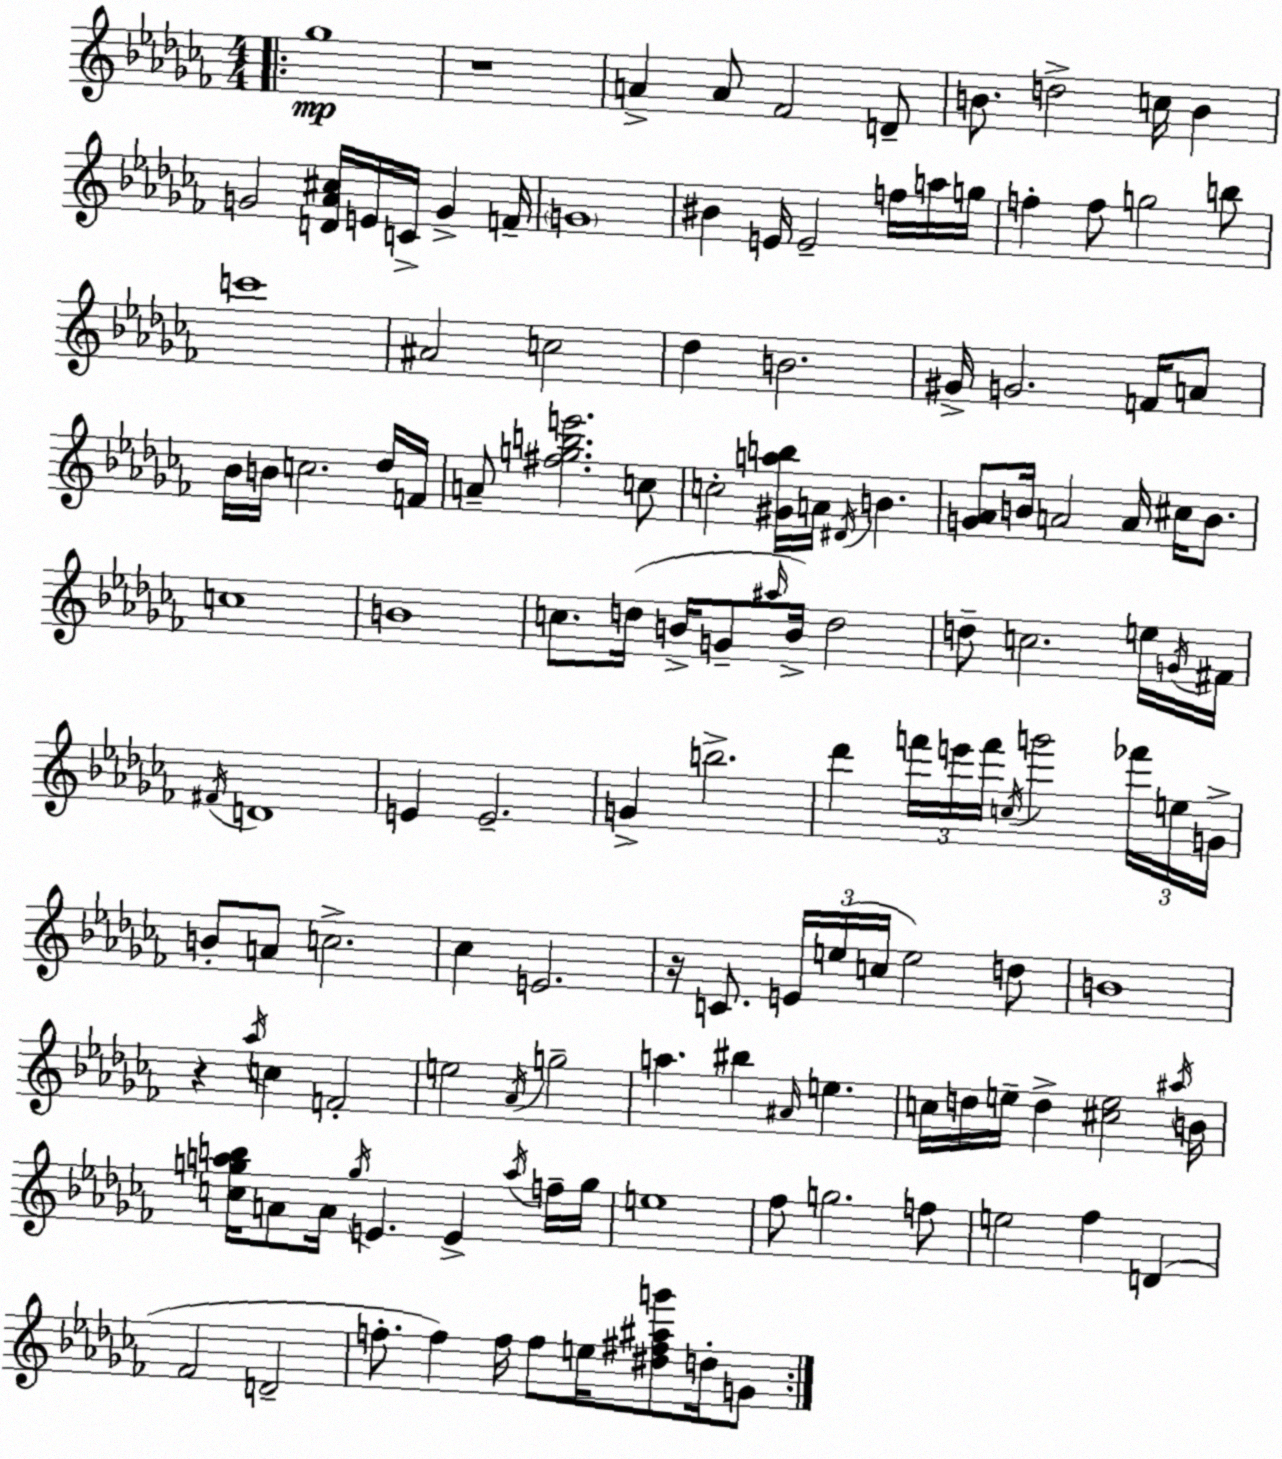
X:1
T:
M:4/4
L:1/8
K:Abm
|: !mp!g8 | z8 | !accent!=A2 =A F4 !tenuto!=D | =B3/2 !accent!=d4 =c/2 =B2 |
=G4 [=DA^c]/2 =E/2 !accent!=C/2 !accent!=G2 !tenuto!=F/2 | =G8 | ^B2 =E/2 !tenuto!=E4 =f/2 =a/2 =g/2 | .=f2 =f =g4 =b |
=c'8 | ^A4 =c4 | d2 =B6 | !accent!^G/2 =G6 =F/2 =A |
B/2 =B/2 =c6 d/2 =F/2 | !tenuto!=A [^f=g=b=e']6 =c | .=c4 [^G=a=b]/2 =A/2 {/^D/2} =B3 | [=GA] =B/2 =A4 =A/2 ^c/2 =B3/2 |
=c8 | =B8 | =c3/2 (=d/2 !accent!=B/2 !tenuto!=G {^a/2} !accent!=B/2) =d4 | !tenuto!=d =c6 =e/2 {/=G/2} ^F/2 |
{/^F/2} =D8 | =E2 !tenuto!=E6 | !accent!=G2 !accent!=b6 | d'2 (3=f'/2 =e'/2 =f'/2 {/=c/2} =g'4 (3_f'/2 =e/2 !accent!=G/2 |
.=B =A !accent!=c6 | c2 =E6 | z/2 =C3/2 (3=E/2 (=e/2 =c/2 =e4) =d | =B8 |
z2 {/a/2} =c2 .=F4 | =e4 {/A/2} !tenuto!=g4 | =a3 ^b2 {^A/2} =e3 | =c/2 =d/2 !tenuto!=e/2 !accent!=d2 [^c=e]4 {/^a/2} =B/2 |
[=c=g=a=b]/2 =A =A/2 {/=g/2} =E3 !accent!=E2 {/=a/2} !tenuto!=f/2 =g/2 | =e8 | f =g6 =f | =e4 f2 (=D2 |
F4 !tenuto!=D4 | .=f3/2 =f2) =f/2 =f =e/2 [^d^f^a=g'] .=d/2 =G :|